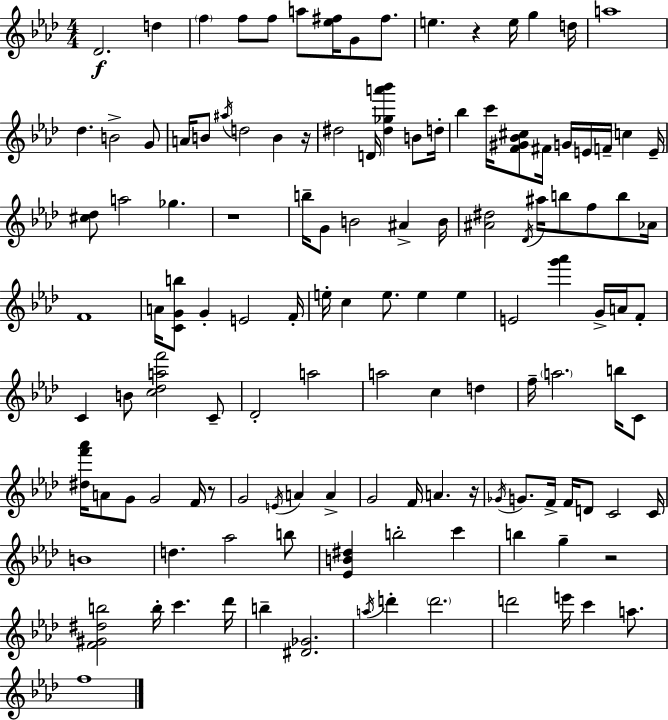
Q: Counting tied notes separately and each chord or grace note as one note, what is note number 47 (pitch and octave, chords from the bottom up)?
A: A#5